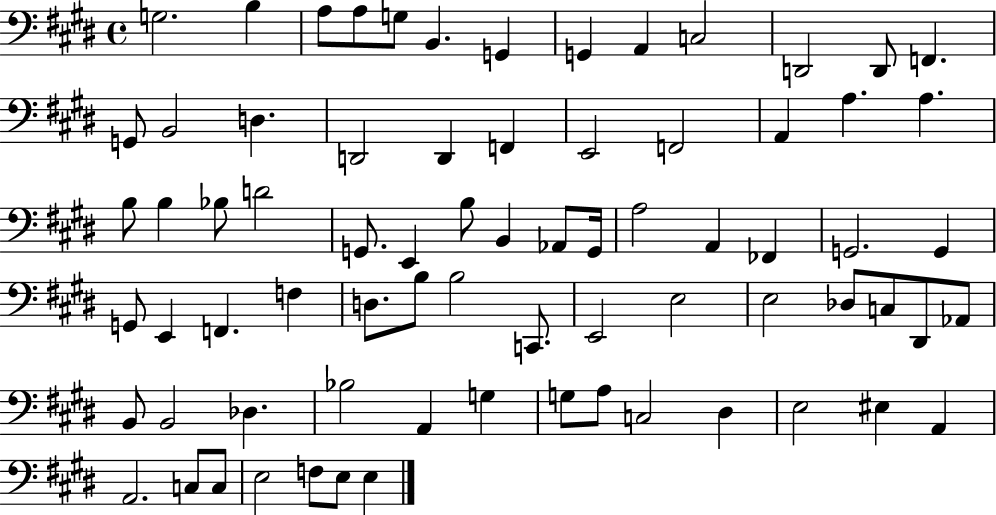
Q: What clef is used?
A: bass